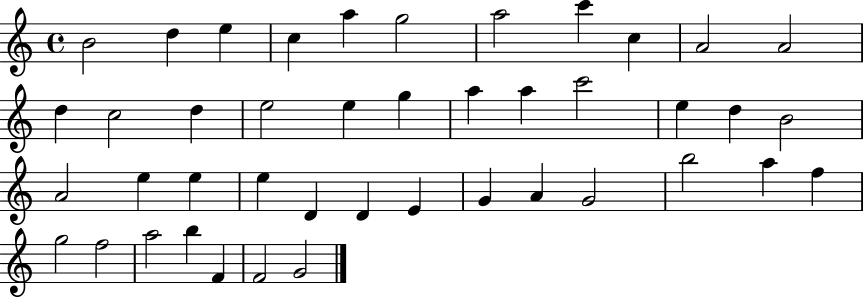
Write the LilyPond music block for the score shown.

{
  \clef treble
  \time 4/4
  \defaultTimeSignature
  \key c \major
  b'2 d''4 e''4 | c''4 a''4 g''2 | a''2 c'''4 c''4 | a'2 a'2 | \break d''4 c''2 d''4 | e''2 e''4 g''4 | a''4 a''4 c'''2 | e''4 d''4 b'2 | \break a'2 e''4 e''4 | e''4 d'4 d'4 e'4 | g'4 a'4 g'2 | b''2 a''4 f''4 | \break g''2 f''2 | a''2 b''4 f'4 | f'2 g'2 | \bar "|."
}